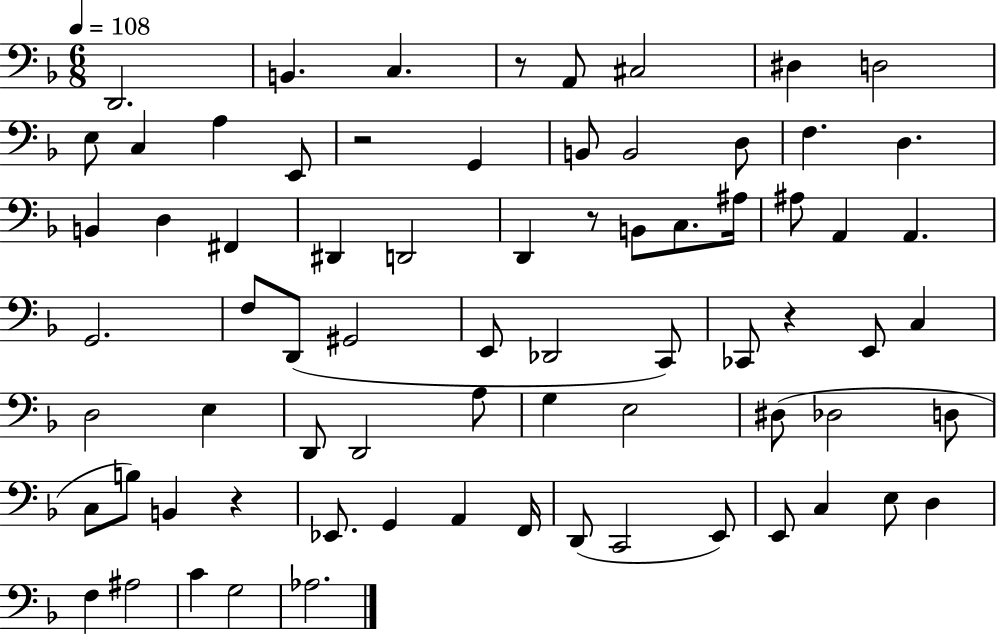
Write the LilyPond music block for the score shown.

{
  \clef bass
  \numericTimeSignature
  \time 6/8
  \key f \major
  \tempo 4 = 108
  d,2. | b,4. c4. | r8 a,8 cis2 | dis4 d2 | \break e8 c4 a4 e,8 | r2 g,4 | b,8 b,2 d8 | f4. d4. | \break b,4 d4 fis,4 | dis,4 d,2 | d,4 r8 b,8 c8. ais16 | ais8 a,4 a,4. | \break g,2. | f8 d,8( gis,2 | e,8 des,2 c,8) | ces,8 r4 e,8 c4 | \break d2 e4 | d,8 d,2 a8 | g4 e2 | dis8( des2 d8 | \break c8 b8) b,4 r4 | ees,8. g,4 a,4 f,16 | d,8( c,2 e,8) | e,8 c4 e8 d4 | \break f4 ais2 | c'4 g2 | aes2. | \bar "|."
}